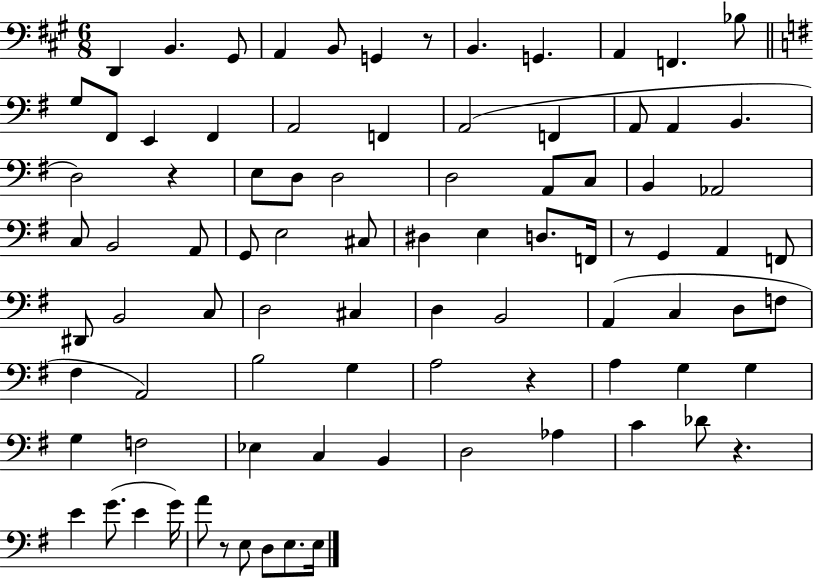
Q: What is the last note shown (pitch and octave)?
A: E3